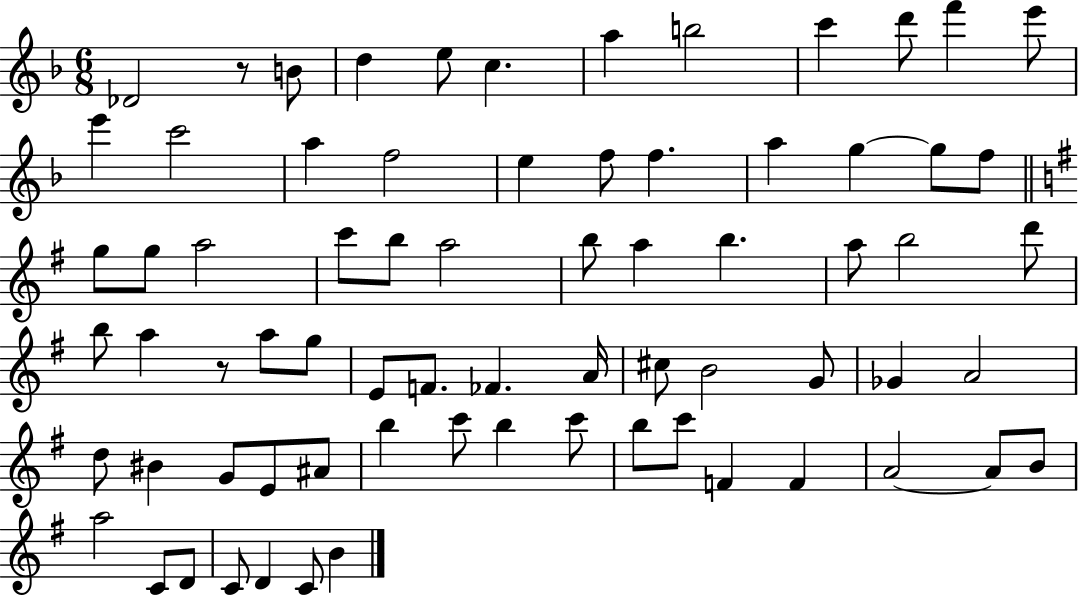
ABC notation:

X:1
T:
M:6/8
L:1/8
K:F
_D4 z =B | d2 e c3 | a2 =b4 | c'2 d' f'2 e' |
e'2 c'4 | a2 f4 | e2 f f3 | a2 g2- g f ||
K:G
g g a4 | c' b a4 | b a2 b3 | a b4 d' |
b a2 z a g | E =F3/2 _F3 A/2 | ^c B4 G | _G2 A4 |
d ^B2 G E ^A | b2 c' b2 c' | b c' =F2 =F2 | A4- A B |
a4 C D | C D2 C B2 |]